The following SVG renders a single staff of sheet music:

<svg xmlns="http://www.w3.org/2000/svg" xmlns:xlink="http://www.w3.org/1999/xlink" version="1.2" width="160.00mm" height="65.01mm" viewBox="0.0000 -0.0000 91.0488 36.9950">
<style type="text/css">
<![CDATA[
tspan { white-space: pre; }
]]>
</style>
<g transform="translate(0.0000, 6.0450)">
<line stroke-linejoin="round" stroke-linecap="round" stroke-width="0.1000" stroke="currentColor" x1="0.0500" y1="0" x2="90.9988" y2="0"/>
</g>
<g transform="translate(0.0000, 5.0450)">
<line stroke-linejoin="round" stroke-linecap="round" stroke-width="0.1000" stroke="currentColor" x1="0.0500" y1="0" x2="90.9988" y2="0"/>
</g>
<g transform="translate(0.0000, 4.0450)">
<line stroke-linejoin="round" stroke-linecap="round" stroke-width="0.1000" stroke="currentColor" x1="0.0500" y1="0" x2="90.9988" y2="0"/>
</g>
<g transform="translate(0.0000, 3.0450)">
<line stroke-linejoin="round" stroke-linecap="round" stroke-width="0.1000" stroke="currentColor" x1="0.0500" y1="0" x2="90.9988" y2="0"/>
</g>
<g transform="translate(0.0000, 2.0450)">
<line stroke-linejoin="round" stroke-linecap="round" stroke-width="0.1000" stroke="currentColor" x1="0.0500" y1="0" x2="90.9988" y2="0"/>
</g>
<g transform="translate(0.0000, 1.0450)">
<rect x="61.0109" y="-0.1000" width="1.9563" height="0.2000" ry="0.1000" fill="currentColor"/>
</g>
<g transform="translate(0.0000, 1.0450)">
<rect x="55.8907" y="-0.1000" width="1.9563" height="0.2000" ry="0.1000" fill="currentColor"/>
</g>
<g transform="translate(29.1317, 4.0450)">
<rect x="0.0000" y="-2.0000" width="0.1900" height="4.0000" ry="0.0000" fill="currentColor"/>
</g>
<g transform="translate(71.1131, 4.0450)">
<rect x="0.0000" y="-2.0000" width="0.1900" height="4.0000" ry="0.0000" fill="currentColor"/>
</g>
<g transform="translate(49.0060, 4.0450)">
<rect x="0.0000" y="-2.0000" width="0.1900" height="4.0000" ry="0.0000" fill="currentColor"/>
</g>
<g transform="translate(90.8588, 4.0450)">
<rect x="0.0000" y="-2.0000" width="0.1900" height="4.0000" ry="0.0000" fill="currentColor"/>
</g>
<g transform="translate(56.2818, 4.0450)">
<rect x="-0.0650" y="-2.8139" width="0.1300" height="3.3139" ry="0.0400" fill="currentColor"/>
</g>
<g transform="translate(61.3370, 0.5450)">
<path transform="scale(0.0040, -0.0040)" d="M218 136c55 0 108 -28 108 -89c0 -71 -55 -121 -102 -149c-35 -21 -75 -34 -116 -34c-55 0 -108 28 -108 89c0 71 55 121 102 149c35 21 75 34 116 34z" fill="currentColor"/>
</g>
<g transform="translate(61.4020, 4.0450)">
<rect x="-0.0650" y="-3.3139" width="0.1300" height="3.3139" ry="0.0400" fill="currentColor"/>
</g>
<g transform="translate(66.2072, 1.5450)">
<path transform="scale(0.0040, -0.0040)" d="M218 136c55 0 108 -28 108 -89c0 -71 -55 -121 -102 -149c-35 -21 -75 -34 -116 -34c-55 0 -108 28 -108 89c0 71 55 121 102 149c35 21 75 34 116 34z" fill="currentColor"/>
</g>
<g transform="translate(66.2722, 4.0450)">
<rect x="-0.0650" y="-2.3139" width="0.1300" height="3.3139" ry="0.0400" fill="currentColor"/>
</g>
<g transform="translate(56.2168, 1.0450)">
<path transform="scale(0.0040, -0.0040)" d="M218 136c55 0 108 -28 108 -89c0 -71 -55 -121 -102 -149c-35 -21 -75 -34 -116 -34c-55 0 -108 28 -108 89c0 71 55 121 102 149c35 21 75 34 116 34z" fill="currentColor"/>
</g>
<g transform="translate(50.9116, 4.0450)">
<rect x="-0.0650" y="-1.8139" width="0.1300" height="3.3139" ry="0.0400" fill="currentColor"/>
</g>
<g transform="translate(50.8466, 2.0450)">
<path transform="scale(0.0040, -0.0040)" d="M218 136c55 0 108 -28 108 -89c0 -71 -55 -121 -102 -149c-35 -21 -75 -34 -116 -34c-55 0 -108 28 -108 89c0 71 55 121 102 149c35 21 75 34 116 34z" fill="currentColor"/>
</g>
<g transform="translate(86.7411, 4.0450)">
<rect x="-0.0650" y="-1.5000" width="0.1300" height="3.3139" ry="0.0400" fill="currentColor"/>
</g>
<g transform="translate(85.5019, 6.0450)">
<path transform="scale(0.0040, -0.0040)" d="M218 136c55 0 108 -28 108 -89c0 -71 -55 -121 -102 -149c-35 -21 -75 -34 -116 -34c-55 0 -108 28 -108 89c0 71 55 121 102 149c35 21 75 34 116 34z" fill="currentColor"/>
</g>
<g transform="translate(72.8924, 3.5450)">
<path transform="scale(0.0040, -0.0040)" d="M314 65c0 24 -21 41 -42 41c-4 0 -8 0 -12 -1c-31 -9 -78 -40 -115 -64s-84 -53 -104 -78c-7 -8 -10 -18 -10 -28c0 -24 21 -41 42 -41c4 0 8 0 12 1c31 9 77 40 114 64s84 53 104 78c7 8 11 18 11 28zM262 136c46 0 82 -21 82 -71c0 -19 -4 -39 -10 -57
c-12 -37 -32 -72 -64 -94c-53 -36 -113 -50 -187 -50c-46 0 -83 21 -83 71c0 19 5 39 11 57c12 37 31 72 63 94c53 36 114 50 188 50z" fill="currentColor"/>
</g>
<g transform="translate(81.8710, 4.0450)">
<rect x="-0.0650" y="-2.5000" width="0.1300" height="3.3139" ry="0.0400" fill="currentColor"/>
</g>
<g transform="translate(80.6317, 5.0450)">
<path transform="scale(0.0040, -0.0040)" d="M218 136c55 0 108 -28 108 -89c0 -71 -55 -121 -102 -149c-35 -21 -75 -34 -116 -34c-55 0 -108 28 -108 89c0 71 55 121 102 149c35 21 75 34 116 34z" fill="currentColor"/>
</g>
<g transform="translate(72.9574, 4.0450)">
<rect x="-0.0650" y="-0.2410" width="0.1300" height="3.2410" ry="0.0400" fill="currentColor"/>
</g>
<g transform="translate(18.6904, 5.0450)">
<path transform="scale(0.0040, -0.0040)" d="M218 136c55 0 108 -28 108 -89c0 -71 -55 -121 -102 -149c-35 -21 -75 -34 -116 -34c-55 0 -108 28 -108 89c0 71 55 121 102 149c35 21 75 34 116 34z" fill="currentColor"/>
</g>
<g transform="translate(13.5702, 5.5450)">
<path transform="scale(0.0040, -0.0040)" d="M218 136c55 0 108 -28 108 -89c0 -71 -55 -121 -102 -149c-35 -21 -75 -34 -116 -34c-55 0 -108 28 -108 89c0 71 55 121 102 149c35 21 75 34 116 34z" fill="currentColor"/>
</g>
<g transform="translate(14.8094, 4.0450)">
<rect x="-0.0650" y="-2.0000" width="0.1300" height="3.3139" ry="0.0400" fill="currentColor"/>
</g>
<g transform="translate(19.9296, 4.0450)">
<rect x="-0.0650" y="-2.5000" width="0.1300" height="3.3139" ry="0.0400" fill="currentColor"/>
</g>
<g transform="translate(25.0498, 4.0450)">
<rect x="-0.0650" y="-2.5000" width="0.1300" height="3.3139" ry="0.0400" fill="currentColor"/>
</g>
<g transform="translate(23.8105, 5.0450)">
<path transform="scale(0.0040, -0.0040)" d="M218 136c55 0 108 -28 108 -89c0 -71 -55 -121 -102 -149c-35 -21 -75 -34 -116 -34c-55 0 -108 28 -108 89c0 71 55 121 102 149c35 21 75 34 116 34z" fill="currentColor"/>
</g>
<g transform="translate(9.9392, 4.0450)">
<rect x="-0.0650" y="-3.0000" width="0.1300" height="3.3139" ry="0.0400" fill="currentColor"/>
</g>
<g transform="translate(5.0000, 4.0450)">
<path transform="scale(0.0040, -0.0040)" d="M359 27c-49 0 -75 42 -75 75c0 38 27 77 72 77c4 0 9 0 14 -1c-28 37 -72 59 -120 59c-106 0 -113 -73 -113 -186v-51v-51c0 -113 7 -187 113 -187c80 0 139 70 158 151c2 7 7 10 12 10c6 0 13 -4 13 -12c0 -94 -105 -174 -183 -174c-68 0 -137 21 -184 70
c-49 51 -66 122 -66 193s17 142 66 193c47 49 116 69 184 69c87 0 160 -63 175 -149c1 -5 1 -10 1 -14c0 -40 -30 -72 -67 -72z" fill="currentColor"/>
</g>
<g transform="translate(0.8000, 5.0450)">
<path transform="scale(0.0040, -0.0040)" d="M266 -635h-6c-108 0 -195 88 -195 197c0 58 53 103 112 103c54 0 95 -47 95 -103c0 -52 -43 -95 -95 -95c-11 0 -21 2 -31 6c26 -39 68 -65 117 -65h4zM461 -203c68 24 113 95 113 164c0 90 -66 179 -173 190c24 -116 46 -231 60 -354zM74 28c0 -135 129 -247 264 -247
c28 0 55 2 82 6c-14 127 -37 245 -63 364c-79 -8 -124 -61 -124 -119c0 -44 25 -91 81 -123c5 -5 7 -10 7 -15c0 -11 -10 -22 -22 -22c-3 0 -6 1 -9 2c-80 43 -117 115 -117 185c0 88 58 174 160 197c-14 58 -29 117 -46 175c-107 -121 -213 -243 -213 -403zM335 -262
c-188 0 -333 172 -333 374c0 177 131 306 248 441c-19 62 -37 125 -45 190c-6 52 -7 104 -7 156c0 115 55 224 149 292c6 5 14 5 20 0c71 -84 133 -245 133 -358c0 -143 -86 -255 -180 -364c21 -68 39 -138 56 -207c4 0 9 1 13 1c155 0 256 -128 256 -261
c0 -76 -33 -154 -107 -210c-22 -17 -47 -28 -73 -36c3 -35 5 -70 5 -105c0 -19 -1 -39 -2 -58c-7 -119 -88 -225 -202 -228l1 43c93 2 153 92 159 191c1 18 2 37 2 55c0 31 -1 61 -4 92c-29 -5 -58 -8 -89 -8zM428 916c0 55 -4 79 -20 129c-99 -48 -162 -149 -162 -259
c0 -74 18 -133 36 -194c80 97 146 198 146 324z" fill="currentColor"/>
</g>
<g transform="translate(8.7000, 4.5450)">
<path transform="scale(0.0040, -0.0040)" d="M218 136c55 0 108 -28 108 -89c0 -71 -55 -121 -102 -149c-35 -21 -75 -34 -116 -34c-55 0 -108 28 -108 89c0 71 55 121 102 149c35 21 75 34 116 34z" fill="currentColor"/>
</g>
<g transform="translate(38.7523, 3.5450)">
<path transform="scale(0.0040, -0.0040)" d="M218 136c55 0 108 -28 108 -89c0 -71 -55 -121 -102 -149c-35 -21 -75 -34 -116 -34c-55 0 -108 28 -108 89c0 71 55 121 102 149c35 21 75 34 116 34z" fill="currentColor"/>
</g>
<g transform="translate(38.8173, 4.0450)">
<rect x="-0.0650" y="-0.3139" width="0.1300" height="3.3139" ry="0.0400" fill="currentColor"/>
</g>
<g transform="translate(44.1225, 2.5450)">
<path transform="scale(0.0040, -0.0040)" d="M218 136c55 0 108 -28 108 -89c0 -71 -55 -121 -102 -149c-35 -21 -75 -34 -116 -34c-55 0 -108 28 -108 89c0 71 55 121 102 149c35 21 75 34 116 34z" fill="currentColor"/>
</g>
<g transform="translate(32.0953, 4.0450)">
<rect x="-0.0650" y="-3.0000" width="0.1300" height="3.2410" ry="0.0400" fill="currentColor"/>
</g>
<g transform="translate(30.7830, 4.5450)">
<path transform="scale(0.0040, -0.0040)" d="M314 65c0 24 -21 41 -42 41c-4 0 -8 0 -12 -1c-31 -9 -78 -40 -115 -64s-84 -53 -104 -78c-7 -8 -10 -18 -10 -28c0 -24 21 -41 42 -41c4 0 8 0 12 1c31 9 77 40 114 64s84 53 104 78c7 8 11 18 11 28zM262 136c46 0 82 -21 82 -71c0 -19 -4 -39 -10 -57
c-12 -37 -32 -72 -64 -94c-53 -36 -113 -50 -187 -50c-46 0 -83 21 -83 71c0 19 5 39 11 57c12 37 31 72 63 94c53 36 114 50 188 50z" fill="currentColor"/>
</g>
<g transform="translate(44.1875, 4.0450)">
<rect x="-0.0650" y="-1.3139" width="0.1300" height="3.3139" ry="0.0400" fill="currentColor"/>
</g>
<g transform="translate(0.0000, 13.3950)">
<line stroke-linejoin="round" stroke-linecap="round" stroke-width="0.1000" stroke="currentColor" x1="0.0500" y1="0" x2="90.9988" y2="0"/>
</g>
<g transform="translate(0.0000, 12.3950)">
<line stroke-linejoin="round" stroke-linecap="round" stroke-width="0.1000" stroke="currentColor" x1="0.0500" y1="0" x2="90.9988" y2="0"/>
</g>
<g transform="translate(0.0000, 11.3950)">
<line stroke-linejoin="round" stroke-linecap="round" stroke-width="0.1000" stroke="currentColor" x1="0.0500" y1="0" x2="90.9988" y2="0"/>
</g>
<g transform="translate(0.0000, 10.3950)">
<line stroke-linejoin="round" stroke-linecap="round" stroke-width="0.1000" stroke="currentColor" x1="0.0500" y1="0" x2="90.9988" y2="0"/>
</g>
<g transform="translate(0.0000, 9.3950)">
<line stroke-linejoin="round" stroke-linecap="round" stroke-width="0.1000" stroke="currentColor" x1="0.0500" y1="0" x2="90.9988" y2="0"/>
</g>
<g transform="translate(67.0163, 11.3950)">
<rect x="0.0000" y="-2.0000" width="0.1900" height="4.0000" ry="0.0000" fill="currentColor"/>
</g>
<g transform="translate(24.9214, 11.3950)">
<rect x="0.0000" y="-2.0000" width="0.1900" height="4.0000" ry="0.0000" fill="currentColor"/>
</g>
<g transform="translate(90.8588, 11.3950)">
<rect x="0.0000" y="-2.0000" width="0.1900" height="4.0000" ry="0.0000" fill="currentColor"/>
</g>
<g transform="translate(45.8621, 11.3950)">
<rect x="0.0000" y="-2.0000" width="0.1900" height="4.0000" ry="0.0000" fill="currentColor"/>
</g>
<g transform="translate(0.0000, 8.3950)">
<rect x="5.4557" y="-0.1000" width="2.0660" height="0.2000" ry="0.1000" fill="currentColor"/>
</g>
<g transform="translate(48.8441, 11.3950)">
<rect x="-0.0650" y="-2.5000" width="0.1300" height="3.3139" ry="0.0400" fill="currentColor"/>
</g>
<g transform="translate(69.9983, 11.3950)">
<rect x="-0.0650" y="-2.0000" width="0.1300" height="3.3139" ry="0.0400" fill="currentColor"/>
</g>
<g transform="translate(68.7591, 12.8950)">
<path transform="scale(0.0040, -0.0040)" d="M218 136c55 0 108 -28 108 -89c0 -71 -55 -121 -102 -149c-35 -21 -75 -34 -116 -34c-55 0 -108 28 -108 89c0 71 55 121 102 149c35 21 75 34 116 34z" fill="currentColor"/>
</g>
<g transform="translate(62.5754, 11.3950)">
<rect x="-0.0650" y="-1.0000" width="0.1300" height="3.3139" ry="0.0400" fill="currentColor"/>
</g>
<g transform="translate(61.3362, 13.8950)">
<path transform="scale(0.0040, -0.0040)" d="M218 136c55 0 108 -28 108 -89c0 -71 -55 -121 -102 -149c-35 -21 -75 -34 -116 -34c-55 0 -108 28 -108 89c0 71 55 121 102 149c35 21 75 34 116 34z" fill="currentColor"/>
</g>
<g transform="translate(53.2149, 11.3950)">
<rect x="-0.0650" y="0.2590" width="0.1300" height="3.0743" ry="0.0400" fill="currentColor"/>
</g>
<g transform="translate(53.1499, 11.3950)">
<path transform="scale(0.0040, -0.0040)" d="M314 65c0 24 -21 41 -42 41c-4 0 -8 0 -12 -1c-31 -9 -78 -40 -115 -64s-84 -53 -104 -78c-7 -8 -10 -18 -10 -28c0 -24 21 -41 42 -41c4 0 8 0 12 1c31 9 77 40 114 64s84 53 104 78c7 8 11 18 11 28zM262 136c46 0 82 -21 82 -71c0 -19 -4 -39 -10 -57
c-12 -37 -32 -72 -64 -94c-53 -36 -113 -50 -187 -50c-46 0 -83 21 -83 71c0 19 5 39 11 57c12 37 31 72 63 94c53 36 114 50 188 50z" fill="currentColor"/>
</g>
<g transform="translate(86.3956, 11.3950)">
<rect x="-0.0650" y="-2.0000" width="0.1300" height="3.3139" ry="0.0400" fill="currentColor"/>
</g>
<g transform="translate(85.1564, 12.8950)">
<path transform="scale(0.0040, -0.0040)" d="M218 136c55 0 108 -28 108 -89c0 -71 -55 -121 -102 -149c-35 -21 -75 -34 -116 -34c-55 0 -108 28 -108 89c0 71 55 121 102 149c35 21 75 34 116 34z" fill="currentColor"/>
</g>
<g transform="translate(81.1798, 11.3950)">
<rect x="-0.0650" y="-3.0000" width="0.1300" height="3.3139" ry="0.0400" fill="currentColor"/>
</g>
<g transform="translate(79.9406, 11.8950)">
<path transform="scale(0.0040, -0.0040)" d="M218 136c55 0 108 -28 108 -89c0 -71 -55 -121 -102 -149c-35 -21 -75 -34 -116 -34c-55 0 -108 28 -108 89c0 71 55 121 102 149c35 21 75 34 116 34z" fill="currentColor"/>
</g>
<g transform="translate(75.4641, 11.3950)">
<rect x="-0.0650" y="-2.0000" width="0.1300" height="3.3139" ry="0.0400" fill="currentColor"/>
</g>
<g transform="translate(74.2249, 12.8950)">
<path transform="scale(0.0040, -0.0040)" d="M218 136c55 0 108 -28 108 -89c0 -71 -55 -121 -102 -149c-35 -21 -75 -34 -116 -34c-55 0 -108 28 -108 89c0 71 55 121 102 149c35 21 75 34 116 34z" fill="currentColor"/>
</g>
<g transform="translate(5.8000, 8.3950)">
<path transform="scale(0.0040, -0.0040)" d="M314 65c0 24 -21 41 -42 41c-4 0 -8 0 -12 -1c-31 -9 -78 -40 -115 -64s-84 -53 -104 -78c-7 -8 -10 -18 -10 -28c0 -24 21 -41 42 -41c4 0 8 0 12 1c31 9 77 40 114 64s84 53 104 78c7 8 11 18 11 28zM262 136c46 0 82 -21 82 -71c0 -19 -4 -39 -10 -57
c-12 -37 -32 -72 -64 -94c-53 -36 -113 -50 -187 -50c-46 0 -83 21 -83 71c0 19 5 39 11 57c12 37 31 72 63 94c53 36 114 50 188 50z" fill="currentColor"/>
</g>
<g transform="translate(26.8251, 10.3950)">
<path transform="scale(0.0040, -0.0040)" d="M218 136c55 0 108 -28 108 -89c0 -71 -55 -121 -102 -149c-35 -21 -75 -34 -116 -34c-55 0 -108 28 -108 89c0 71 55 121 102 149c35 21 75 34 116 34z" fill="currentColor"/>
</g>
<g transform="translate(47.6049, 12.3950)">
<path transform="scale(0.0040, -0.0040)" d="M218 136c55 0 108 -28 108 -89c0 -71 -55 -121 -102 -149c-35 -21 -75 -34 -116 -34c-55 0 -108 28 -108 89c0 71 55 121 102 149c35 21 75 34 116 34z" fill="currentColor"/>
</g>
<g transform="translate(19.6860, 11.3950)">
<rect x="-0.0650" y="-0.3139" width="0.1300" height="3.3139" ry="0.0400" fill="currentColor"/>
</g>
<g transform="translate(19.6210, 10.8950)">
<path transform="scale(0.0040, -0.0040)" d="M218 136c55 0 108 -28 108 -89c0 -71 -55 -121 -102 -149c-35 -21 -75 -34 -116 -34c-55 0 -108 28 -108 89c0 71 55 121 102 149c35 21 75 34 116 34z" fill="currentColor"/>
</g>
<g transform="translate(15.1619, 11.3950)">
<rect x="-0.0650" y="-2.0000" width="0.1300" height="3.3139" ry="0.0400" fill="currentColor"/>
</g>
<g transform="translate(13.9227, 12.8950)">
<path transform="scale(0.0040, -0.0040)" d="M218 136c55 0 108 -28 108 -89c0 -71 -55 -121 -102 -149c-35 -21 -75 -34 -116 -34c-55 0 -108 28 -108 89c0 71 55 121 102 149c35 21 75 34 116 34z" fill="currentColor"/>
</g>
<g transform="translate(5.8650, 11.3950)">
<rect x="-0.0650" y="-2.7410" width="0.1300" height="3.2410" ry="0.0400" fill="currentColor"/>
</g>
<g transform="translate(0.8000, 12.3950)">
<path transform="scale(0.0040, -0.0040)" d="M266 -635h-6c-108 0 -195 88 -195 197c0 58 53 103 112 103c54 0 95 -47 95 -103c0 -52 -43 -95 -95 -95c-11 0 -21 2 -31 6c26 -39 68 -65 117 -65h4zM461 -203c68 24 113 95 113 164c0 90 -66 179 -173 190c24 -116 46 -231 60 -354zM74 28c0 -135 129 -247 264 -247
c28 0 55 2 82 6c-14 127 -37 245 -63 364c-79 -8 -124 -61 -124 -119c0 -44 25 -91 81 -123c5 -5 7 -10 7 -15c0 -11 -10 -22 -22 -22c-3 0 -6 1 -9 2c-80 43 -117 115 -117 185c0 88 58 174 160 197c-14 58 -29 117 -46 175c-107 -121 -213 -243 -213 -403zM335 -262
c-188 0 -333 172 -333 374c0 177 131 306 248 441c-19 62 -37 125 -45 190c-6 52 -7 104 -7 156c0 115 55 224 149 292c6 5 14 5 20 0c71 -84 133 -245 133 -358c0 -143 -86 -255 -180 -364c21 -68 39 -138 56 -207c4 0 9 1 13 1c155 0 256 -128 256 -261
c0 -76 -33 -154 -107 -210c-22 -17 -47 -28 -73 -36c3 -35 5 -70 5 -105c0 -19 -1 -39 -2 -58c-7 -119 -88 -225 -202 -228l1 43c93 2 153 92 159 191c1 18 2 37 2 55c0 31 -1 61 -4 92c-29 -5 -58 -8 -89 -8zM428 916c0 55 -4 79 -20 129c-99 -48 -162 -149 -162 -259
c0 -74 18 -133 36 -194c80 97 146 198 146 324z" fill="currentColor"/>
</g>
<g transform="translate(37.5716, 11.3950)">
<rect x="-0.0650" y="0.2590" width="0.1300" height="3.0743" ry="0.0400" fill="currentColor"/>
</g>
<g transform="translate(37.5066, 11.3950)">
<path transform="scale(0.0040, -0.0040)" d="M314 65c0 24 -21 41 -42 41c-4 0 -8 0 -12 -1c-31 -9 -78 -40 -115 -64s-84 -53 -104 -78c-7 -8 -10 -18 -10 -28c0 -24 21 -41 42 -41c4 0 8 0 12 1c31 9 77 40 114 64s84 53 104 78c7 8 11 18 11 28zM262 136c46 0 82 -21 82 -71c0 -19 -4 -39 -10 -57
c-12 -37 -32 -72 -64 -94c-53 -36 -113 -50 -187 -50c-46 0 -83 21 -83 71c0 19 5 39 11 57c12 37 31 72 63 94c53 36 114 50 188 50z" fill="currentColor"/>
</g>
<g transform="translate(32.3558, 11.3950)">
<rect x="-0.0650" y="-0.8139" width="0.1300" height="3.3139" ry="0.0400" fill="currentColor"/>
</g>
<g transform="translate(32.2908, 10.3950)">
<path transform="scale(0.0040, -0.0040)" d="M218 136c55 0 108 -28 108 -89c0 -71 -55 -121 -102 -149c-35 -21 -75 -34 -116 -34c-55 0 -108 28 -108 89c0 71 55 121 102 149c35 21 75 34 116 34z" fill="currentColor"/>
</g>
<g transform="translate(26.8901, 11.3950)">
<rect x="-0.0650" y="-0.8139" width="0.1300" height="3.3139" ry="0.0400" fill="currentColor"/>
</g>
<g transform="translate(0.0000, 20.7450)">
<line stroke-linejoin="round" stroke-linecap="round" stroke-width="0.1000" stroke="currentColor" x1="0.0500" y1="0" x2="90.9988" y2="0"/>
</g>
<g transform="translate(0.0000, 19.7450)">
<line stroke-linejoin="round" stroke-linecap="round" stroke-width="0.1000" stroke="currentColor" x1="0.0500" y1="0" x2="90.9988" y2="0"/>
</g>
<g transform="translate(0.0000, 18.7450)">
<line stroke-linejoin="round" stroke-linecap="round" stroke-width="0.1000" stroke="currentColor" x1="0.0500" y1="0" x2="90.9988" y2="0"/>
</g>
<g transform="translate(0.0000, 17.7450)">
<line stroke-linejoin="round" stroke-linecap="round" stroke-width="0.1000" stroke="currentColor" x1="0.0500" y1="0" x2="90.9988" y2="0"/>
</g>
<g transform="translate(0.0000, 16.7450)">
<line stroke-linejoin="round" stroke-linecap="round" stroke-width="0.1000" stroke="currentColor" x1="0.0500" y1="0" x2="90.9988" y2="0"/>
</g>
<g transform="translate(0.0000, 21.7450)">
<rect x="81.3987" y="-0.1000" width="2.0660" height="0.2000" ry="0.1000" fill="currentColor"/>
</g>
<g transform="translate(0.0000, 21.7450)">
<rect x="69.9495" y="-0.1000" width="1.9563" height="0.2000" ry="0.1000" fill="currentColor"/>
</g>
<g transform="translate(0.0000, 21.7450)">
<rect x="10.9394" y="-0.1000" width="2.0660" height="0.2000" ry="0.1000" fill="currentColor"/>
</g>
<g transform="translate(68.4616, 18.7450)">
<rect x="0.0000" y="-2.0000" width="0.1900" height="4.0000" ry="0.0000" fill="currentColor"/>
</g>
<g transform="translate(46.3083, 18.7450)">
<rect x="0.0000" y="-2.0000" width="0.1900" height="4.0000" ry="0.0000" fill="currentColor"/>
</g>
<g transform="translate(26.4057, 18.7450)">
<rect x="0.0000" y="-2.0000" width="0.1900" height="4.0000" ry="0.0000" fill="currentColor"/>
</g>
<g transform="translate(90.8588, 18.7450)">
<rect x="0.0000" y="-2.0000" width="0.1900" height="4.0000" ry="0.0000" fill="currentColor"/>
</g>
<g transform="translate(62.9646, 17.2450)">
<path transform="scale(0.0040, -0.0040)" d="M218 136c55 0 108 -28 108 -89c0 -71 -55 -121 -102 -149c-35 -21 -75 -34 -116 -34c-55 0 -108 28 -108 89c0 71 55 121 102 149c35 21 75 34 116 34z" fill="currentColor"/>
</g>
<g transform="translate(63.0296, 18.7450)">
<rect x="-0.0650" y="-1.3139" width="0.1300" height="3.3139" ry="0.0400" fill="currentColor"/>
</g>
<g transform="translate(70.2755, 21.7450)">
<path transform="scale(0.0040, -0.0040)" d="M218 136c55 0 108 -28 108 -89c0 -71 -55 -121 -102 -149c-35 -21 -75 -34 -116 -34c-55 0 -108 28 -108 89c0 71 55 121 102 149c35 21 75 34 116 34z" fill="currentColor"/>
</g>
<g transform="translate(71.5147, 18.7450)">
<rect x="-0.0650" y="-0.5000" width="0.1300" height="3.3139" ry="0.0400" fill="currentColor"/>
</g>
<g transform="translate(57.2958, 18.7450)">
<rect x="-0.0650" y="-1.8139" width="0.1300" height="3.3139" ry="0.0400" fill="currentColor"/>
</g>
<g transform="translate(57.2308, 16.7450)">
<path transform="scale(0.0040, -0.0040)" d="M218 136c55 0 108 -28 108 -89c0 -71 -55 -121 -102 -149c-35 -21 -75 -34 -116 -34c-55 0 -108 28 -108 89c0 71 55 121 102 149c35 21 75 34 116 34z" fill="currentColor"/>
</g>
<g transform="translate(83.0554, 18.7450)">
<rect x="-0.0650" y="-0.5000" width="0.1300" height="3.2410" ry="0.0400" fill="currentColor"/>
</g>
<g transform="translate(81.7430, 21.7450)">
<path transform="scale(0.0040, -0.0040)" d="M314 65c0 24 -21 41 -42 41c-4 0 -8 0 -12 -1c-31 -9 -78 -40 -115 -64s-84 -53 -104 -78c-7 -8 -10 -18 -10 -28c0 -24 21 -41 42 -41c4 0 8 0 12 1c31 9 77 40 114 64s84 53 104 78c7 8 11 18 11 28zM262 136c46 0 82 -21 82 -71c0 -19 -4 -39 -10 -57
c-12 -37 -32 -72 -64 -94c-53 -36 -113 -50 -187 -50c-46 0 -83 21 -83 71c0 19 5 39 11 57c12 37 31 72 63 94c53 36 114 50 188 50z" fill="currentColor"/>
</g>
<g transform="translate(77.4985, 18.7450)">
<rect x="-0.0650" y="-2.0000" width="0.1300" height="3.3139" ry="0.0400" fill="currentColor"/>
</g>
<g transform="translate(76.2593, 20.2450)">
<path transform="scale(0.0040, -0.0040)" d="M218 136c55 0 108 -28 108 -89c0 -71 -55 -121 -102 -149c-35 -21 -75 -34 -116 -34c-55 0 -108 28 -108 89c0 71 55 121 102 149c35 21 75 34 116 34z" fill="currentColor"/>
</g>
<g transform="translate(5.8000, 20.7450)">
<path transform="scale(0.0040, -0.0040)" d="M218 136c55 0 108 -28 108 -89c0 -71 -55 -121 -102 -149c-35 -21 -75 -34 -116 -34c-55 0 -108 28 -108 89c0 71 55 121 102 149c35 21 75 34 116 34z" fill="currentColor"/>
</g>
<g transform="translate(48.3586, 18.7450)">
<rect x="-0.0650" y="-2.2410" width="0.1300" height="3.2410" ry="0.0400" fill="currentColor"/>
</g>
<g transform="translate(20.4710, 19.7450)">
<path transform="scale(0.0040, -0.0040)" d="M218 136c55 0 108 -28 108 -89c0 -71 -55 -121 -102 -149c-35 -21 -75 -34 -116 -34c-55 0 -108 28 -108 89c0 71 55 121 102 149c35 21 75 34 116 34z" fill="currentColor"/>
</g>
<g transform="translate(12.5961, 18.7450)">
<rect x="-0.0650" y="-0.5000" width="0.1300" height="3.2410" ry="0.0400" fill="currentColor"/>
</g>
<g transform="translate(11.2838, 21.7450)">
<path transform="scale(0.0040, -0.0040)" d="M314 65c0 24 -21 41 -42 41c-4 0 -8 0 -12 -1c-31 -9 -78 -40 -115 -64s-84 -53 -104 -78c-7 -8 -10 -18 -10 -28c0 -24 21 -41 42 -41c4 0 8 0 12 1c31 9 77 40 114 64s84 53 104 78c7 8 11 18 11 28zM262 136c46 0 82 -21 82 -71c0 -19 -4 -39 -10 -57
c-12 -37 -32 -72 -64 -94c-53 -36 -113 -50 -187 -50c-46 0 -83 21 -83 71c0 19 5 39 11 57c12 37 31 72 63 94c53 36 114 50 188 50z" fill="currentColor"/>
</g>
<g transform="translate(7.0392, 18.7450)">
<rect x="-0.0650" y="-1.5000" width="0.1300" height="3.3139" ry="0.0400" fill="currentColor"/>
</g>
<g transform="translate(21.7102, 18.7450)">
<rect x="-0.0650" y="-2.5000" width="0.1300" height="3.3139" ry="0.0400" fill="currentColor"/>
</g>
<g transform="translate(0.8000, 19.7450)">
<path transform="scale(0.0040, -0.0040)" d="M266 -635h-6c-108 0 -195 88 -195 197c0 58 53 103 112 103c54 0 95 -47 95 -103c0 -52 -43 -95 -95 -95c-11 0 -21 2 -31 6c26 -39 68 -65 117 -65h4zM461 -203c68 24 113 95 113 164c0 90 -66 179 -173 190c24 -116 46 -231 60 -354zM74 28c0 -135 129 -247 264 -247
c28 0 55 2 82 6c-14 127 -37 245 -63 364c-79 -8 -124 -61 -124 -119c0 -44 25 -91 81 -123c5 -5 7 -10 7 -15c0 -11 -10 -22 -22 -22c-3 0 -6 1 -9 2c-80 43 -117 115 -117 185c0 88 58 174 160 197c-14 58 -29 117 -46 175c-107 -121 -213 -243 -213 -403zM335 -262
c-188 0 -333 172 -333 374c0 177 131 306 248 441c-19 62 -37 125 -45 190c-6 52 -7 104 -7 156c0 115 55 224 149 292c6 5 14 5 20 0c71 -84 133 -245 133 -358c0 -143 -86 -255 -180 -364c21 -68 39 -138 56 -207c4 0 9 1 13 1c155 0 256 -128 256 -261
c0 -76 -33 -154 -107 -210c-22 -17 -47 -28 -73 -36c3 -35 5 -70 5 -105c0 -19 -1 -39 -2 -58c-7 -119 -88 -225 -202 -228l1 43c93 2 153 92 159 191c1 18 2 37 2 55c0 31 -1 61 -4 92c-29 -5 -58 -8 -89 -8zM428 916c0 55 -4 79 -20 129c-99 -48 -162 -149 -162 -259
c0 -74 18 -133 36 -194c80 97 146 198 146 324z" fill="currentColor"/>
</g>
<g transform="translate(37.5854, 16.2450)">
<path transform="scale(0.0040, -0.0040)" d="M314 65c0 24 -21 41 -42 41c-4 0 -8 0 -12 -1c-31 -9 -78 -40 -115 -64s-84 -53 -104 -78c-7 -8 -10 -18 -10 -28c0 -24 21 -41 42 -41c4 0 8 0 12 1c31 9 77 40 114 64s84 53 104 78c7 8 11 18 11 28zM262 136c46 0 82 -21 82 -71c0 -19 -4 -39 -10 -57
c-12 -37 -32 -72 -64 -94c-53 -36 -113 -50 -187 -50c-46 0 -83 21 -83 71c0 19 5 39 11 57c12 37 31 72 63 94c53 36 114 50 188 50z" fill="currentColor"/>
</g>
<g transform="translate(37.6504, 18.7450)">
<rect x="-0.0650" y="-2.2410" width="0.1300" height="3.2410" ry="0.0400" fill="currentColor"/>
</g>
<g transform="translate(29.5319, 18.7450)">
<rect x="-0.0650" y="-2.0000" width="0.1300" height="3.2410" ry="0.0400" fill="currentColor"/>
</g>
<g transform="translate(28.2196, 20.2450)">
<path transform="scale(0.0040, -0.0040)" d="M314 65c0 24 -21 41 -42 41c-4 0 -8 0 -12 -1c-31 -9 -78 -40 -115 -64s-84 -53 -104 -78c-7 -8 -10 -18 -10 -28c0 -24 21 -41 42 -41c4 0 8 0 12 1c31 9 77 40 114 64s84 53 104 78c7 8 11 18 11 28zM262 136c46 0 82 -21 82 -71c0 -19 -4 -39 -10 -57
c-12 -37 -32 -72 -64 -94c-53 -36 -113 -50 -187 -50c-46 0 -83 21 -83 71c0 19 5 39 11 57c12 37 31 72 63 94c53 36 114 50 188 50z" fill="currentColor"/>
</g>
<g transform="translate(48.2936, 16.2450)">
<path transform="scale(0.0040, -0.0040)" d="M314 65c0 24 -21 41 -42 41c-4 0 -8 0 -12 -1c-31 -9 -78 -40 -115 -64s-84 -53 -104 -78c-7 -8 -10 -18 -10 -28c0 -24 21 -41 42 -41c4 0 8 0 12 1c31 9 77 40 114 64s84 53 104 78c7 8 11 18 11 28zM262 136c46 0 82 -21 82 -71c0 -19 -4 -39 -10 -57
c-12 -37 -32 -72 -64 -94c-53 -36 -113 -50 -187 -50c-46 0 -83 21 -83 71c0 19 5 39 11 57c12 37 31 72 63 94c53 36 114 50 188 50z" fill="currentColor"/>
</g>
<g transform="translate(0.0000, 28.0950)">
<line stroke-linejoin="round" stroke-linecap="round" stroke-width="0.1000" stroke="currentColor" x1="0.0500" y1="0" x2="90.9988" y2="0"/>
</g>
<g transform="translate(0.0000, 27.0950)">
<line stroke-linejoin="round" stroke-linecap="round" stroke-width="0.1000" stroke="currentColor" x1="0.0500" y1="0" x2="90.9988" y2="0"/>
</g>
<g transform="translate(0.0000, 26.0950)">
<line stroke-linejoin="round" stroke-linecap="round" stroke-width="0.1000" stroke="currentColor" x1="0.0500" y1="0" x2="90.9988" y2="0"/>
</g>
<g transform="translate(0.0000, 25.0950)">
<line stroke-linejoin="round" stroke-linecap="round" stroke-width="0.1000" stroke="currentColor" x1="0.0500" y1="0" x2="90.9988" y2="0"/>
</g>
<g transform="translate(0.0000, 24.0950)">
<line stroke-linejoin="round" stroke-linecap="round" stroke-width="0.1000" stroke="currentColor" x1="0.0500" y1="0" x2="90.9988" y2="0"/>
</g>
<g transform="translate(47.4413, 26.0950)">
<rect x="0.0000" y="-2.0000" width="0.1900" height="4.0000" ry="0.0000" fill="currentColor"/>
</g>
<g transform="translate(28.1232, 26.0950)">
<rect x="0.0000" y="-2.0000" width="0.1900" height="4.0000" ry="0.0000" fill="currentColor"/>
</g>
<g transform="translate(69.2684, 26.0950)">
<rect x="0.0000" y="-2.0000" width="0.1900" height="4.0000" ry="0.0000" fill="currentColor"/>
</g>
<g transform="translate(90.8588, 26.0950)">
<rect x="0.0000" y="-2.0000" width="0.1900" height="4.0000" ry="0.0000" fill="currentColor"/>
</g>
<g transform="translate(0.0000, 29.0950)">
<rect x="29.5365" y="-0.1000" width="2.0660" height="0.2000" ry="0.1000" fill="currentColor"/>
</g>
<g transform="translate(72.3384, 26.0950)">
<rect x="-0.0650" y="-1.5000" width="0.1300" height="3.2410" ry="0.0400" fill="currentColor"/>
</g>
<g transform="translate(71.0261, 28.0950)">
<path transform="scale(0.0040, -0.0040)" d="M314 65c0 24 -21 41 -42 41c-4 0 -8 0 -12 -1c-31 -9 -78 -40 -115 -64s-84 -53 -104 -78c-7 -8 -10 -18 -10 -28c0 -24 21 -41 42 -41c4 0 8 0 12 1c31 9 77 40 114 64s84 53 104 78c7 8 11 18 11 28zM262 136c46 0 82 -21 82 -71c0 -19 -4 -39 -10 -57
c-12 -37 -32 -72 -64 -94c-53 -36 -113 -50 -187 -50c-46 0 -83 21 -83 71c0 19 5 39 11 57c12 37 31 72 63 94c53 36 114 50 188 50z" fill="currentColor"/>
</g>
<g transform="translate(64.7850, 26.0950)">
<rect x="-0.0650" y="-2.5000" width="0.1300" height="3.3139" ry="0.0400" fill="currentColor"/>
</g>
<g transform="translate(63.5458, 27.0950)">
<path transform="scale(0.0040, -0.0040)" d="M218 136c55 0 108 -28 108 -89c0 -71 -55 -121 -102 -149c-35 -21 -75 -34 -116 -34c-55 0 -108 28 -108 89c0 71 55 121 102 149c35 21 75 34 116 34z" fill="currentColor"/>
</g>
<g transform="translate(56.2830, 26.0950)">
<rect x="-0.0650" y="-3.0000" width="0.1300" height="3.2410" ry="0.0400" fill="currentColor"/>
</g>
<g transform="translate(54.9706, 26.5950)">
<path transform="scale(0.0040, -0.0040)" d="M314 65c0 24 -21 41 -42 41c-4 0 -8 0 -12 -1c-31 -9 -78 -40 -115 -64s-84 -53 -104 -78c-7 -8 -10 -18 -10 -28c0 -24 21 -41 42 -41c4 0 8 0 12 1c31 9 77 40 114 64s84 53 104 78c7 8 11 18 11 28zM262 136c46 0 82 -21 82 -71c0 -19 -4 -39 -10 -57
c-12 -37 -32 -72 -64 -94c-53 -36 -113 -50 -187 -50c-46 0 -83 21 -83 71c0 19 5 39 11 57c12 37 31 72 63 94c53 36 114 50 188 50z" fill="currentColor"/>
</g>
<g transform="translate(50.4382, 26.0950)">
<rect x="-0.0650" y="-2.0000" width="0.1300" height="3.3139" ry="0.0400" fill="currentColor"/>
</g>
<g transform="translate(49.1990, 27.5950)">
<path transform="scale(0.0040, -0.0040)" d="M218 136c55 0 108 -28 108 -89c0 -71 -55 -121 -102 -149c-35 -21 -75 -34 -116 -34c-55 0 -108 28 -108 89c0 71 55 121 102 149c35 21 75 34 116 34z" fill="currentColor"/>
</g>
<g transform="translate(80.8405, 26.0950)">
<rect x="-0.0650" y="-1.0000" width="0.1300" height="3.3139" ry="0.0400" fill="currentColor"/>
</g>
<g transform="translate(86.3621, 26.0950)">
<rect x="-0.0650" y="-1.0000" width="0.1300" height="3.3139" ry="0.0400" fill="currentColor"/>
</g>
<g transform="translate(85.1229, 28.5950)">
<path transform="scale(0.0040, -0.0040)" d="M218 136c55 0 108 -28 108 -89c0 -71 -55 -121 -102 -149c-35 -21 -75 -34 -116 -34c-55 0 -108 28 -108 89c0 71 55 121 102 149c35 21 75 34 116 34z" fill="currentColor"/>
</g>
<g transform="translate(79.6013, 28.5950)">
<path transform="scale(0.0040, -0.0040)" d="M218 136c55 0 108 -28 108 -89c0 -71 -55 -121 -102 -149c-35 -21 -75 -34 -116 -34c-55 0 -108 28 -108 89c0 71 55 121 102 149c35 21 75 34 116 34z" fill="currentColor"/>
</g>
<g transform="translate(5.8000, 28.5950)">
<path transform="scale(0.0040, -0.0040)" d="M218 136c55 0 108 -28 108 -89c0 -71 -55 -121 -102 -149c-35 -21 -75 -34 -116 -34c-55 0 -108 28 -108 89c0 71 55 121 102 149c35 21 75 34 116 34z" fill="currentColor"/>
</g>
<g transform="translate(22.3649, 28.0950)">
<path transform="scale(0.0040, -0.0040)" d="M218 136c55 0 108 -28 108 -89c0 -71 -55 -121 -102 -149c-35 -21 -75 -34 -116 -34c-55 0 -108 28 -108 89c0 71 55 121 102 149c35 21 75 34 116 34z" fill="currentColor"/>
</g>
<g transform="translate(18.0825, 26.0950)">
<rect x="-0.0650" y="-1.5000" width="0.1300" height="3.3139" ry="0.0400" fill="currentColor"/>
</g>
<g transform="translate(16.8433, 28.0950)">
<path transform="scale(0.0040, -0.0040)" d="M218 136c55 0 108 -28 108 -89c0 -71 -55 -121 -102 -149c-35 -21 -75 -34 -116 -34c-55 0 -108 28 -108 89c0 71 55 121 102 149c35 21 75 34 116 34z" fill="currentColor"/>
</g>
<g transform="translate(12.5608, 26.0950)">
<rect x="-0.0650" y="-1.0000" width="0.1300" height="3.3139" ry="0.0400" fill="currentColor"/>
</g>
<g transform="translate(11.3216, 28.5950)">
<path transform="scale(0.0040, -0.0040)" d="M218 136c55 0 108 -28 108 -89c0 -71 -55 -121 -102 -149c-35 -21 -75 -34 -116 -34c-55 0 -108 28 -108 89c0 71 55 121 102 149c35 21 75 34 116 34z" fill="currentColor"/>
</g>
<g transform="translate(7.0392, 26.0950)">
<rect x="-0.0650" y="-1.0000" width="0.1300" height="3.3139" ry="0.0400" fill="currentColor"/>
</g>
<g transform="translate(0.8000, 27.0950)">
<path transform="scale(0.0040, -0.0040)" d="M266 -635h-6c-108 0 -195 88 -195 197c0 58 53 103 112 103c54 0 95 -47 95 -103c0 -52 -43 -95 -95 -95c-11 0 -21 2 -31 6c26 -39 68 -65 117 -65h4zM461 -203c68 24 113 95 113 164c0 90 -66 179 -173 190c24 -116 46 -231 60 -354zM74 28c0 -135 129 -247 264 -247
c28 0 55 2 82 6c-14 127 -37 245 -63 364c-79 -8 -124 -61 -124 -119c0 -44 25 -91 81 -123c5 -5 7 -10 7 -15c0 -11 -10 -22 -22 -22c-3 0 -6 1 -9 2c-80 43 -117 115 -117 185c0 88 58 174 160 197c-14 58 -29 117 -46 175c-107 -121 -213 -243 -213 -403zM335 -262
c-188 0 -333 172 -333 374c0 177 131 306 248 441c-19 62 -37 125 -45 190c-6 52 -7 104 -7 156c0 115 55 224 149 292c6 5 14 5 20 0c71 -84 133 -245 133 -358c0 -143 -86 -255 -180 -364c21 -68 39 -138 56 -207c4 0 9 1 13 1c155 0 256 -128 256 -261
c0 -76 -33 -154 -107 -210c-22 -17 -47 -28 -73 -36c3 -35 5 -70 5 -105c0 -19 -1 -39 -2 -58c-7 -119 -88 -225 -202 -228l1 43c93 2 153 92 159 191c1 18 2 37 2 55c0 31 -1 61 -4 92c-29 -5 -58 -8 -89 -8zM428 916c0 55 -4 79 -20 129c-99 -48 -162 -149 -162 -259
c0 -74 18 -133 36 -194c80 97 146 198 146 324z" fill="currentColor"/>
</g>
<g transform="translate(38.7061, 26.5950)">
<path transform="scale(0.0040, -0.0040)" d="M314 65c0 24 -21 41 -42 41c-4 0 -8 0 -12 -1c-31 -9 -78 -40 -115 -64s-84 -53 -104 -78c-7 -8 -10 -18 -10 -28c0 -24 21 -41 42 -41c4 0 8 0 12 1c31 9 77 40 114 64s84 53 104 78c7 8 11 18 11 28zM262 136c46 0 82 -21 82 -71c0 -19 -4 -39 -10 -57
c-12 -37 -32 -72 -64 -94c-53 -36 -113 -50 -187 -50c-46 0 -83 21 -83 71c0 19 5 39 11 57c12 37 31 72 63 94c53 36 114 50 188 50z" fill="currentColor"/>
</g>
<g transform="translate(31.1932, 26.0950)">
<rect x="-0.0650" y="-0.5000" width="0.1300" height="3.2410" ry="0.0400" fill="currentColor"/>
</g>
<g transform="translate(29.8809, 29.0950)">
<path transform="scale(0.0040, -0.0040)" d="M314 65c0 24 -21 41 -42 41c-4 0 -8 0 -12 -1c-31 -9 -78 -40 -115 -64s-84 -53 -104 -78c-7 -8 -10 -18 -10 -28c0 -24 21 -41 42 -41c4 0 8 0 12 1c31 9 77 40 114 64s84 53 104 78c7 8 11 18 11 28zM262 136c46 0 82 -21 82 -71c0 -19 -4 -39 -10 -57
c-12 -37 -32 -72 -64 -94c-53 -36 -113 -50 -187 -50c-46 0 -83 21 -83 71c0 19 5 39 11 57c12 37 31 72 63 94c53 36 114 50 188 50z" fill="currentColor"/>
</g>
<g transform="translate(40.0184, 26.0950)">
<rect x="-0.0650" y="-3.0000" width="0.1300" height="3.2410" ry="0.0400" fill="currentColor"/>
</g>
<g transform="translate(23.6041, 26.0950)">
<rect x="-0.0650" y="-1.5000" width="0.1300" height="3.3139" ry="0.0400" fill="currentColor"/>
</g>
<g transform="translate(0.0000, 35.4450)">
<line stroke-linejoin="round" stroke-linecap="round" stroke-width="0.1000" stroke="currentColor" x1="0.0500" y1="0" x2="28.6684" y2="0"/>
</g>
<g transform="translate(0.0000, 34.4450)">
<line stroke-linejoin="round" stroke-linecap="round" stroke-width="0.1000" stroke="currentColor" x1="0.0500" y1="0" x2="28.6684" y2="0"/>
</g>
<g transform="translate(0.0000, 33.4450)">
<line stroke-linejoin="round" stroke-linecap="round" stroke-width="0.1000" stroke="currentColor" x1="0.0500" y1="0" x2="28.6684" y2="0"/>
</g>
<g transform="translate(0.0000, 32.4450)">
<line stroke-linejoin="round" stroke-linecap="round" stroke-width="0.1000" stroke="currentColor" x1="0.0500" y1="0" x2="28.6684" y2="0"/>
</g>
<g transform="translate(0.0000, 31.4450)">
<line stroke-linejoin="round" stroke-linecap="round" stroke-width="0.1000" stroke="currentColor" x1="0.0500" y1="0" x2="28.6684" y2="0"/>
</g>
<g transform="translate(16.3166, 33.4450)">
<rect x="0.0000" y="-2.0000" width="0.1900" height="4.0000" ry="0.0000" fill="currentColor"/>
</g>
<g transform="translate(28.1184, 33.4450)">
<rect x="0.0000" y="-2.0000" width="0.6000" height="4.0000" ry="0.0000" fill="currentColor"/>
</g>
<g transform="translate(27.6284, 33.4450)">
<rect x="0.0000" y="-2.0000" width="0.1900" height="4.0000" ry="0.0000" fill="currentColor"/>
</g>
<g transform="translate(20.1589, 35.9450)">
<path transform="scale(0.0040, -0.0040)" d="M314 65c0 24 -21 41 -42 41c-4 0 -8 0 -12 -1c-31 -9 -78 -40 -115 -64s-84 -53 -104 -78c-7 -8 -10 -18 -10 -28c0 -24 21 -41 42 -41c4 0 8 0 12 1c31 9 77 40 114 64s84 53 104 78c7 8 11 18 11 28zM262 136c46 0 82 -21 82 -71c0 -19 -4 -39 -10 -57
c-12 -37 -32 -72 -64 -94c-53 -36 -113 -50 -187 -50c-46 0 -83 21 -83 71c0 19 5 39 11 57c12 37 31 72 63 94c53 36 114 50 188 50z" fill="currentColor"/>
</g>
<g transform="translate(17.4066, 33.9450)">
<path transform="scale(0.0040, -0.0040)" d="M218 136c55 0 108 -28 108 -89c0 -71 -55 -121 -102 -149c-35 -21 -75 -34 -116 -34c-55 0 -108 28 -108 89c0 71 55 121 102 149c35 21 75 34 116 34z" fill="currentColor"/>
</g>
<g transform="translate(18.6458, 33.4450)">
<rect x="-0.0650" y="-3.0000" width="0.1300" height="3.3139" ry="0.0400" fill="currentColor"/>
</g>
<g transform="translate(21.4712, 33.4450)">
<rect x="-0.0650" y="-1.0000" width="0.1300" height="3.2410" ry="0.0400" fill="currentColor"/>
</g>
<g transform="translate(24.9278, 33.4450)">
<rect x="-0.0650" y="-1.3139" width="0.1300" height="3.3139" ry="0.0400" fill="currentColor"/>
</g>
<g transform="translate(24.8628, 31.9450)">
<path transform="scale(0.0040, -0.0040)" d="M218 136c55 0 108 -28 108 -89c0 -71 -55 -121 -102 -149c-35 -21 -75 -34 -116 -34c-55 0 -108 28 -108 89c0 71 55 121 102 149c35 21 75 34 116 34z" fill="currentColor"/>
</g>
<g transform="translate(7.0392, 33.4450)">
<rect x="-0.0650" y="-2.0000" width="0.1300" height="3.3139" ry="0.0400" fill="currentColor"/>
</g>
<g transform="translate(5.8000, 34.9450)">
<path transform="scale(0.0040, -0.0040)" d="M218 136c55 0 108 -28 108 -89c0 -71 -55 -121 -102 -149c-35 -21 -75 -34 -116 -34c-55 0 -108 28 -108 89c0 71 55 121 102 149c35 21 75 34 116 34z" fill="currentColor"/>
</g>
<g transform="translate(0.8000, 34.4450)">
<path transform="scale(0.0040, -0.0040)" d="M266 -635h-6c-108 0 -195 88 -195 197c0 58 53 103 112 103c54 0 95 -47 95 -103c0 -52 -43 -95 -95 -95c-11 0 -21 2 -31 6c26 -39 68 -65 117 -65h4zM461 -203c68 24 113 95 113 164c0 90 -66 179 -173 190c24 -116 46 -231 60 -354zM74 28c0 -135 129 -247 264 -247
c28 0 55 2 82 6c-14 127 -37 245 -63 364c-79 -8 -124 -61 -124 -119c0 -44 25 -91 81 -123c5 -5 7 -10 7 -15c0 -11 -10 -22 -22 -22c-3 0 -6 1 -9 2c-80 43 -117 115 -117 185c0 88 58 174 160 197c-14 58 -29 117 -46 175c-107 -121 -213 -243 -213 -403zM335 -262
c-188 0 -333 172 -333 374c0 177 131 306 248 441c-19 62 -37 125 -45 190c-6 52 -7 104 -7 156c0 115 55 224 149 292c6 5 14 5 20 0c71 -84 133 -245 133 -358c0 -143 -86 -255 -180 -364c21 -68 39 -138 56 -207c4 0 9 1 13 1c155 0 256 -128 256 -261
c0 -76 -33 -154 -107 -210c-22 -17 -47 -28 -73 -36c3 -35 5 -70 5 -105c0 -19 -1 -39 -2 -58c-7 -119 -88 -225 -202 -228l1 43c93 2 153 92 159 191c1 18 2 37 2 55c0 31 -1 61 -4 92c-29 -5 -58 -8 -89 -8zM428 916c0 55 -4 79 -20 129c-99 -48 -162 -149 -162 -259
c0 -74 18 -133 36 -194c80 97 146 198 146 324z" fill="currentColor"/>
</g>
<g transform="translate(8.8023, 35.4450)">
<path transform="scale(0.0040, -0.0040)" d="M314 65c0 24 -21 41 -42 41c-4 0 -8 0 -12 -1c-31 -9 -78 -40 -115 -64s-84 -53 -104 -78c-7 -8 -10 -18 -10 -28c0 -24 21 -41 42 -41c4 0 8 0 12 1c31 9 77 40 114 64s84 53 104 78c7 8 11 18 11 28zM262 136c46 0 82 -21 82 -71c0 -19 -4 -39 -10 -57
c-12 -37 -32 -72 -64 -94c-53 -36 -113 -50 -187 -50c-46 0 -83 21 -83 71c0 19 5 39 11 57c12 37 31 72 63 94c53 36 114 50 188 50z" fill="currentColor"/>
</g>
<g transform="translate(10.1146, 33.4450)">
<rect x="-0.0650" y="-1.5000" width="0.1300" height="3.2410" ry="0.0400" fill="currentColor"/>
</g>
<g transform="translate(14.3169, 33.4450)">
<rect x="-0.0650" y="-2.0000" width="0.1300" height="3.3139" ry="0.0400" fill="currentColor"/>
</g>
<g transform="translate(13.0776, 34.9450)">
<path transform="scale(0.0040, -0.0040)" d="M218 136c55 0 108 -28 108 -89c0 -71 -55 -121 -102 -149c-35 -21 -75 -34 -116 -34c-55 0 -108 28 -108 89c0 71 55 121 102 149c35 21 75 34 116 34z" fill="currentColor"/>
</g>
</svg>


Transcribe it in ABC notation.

X:1
T:
M:C
L:1/8
K:C
A2 F2 G2 G2 | A4 c2 e2 | f2 a2 b2 g2 | c4 G2 E2 |
a4 F2 c2 | d2 d2 B4 | G2 B4 D2 | F2 F2 A2 F2 |
E2 C4 G2 | F4 g4 | g4 f2 e2 | C2 F2 C4 |
D2 D2 E2 E2 | C4 A4 | F2 A4 G2 | E4 D2 D2 |
F2 E4 F2 | A2 D4 e2 |]